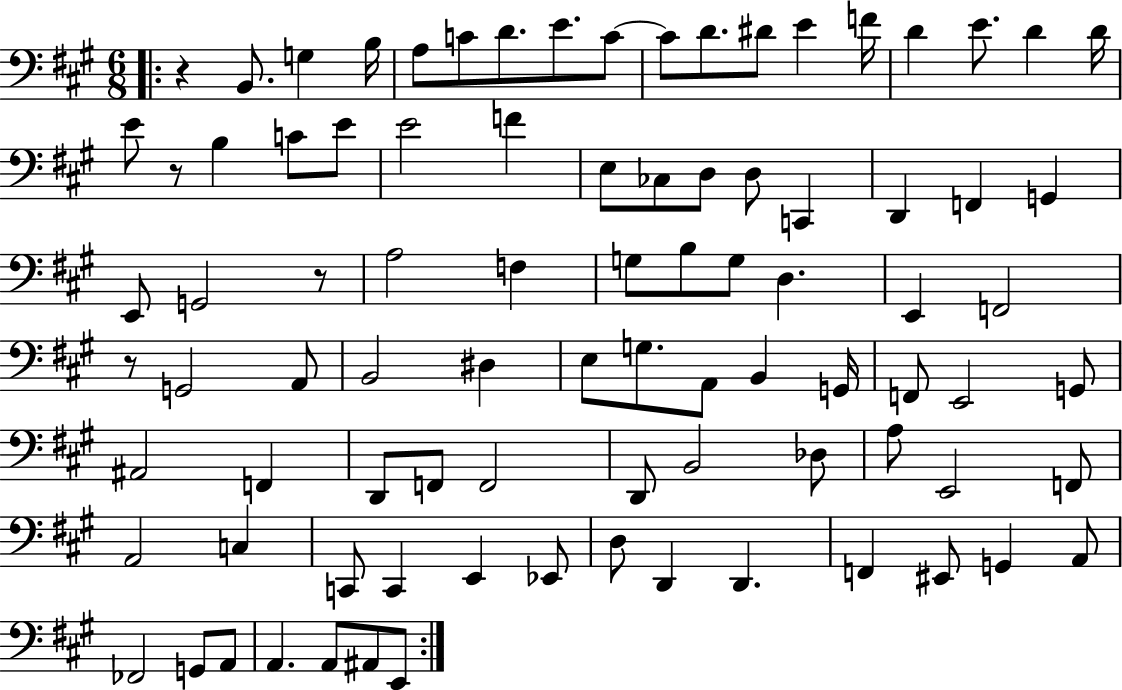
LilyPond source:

{
  \clef bass
  \numericTimeSignature
  \time 6/8
  \key a \major
  \repeat volta 2 { \bar ".|:" r4 b,8. g4 b16 | a8 c'8 d'8. e'8. c'8~ | c'8 d'8. dis'8 e'4 f'16 | d'4 e'8. d'4 d'16 | \break e'8 r8 b4 c'8 e'8 | e'2 f'4 | e8 ces8 d8 d8 c,4 | d,4 f,4 g,4 | \break e,8 g,2 r8 | a2 f4 | g8 b8 g8 d4. | e,4 f,2 | \break r8 g,2 a,8 | b,2 dis4 | e8 g8. a,8 b,4 g,16 | f,8 e,2 g,8 | \break ais,2 f,4 | d,8 f,8 f,2 | d,8 b,2 des8 | a8 e,2 f,8 | \break a,2 c4 | c,8 c,4 e,4 ees,8 | d8 d,4 d,4. | f,4 eis,8 g,4 a,8 | \break fes,2 g,8 a,8 | a,4. a,8 ais,8 e,8 | }
}